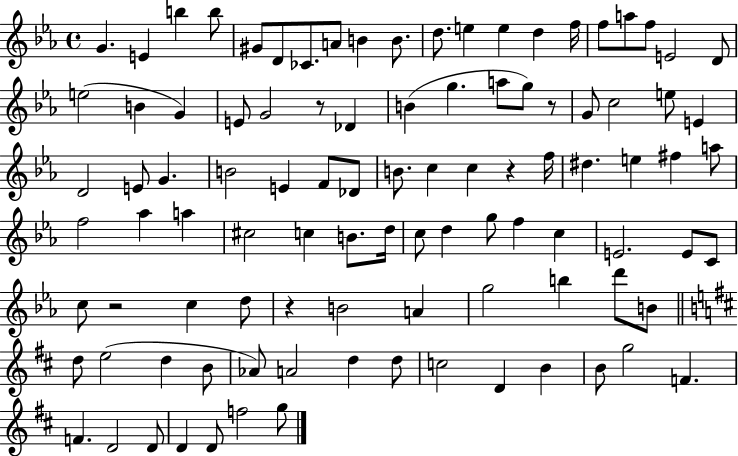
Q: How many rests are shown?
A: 5